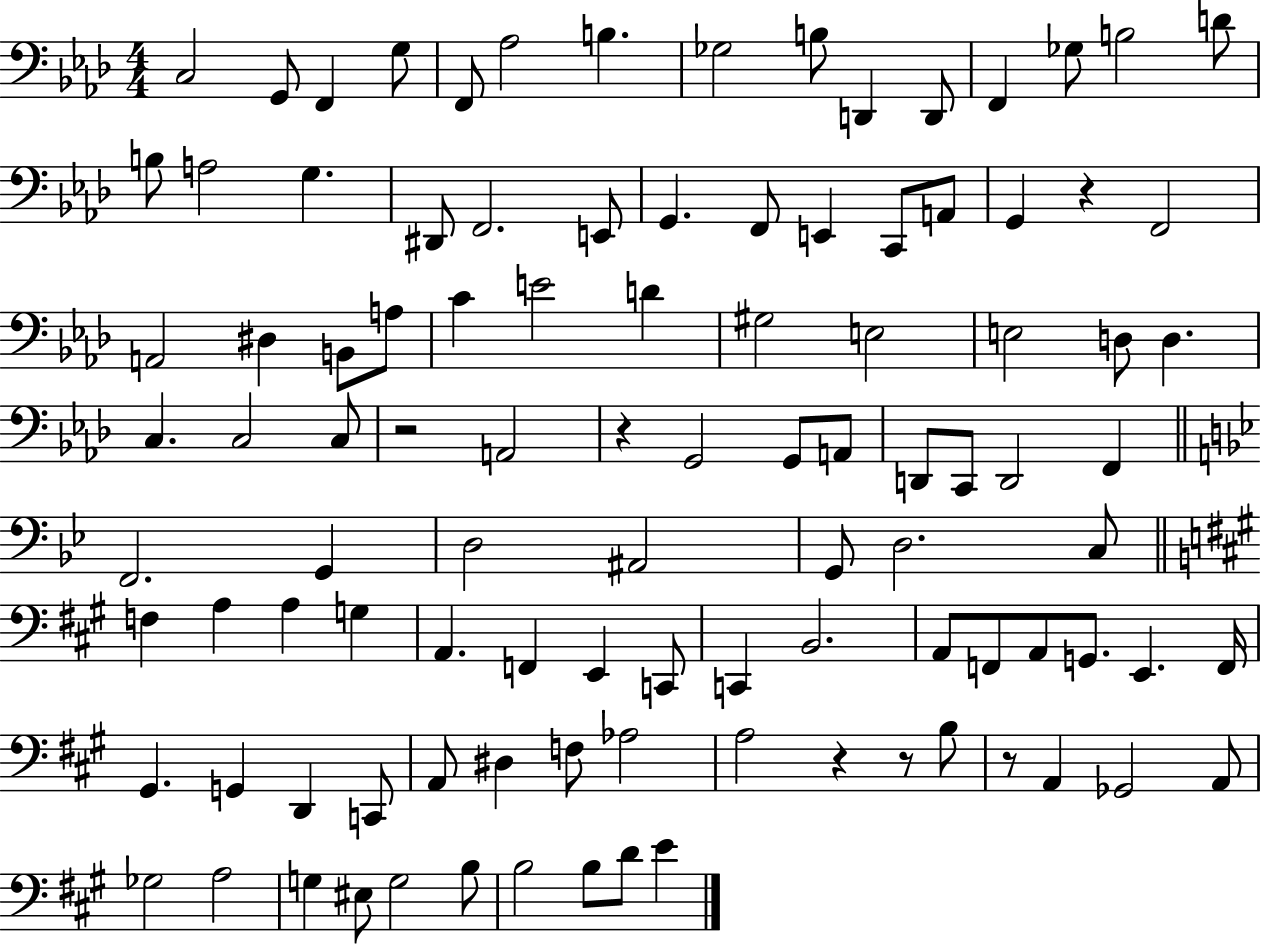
{
  \clef bass
  \numericTimeSignature
  \time 4/4
  \key aes \major
  c2 g,8 f,4 g8 | f,8 aes2 b4. | ges2 b8 d,4 d,8 | f,4 ges8 b2 d'8 | \break b8 a2 g4. | dis,8 f,2. e,8 | g,4. f,8 e,4 c,8 a,8 | g,4 r4 f,2 | \break a,2 dis4 b,8 a8 | c'4 e'2 d'4 | gis2 e2 | e2 d8 d4. | \break c4. c2 c8 | r2 a,2 | r4 g,2 g,8 a,8 | d,8 c,8 d,2 f,4 | \break \bar "||" \break \key bes \major f,2. g,4 | d2 ais,2 | g,8 d2. c8 | \bar "||" \break \key a \major f4 a4 a4 g4 | a,4. f,4 e,4 c,8 | c,4 b,2. | a,8 f,8 a,8 g,8. e,4. f,16 | \break gis,4. g,4 d,4 c,8 | a,8 dis4 f8 aes2 | a2 r4 r8 b8 | r8 a,4 ges,2 a,8 | \break ges2 a2 | g4 eis8 g2 b8 | b2 b8 d'8 e'4 | \bar "|."
}